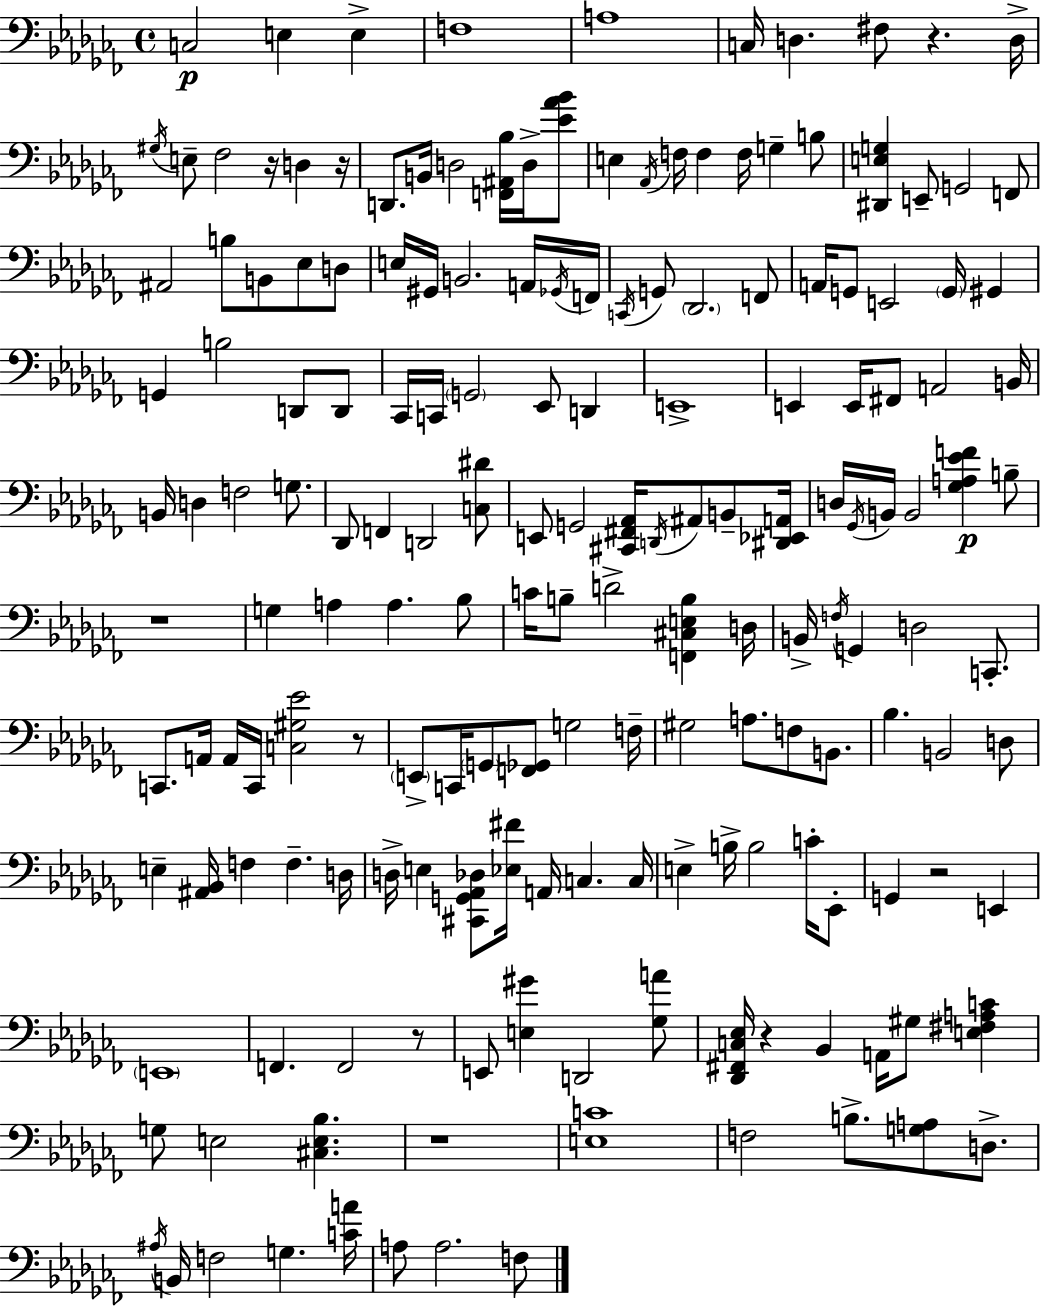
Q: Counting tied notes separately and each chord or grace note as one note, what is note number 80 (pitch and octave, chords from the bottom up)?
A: [D#2,Eb2,A2]